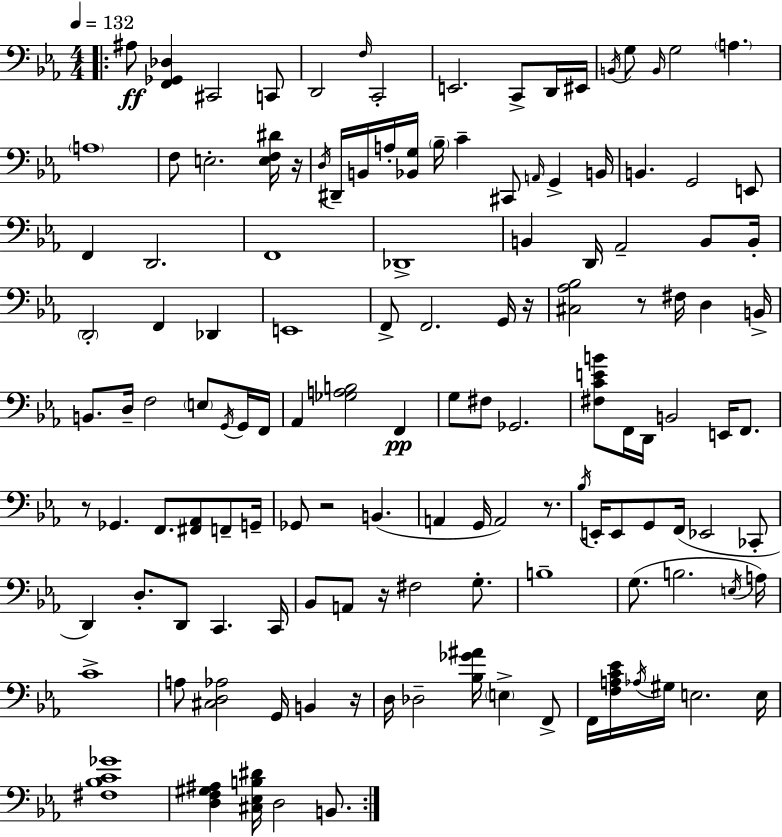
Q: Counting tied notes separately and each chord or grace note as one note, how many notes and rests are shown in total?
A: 133